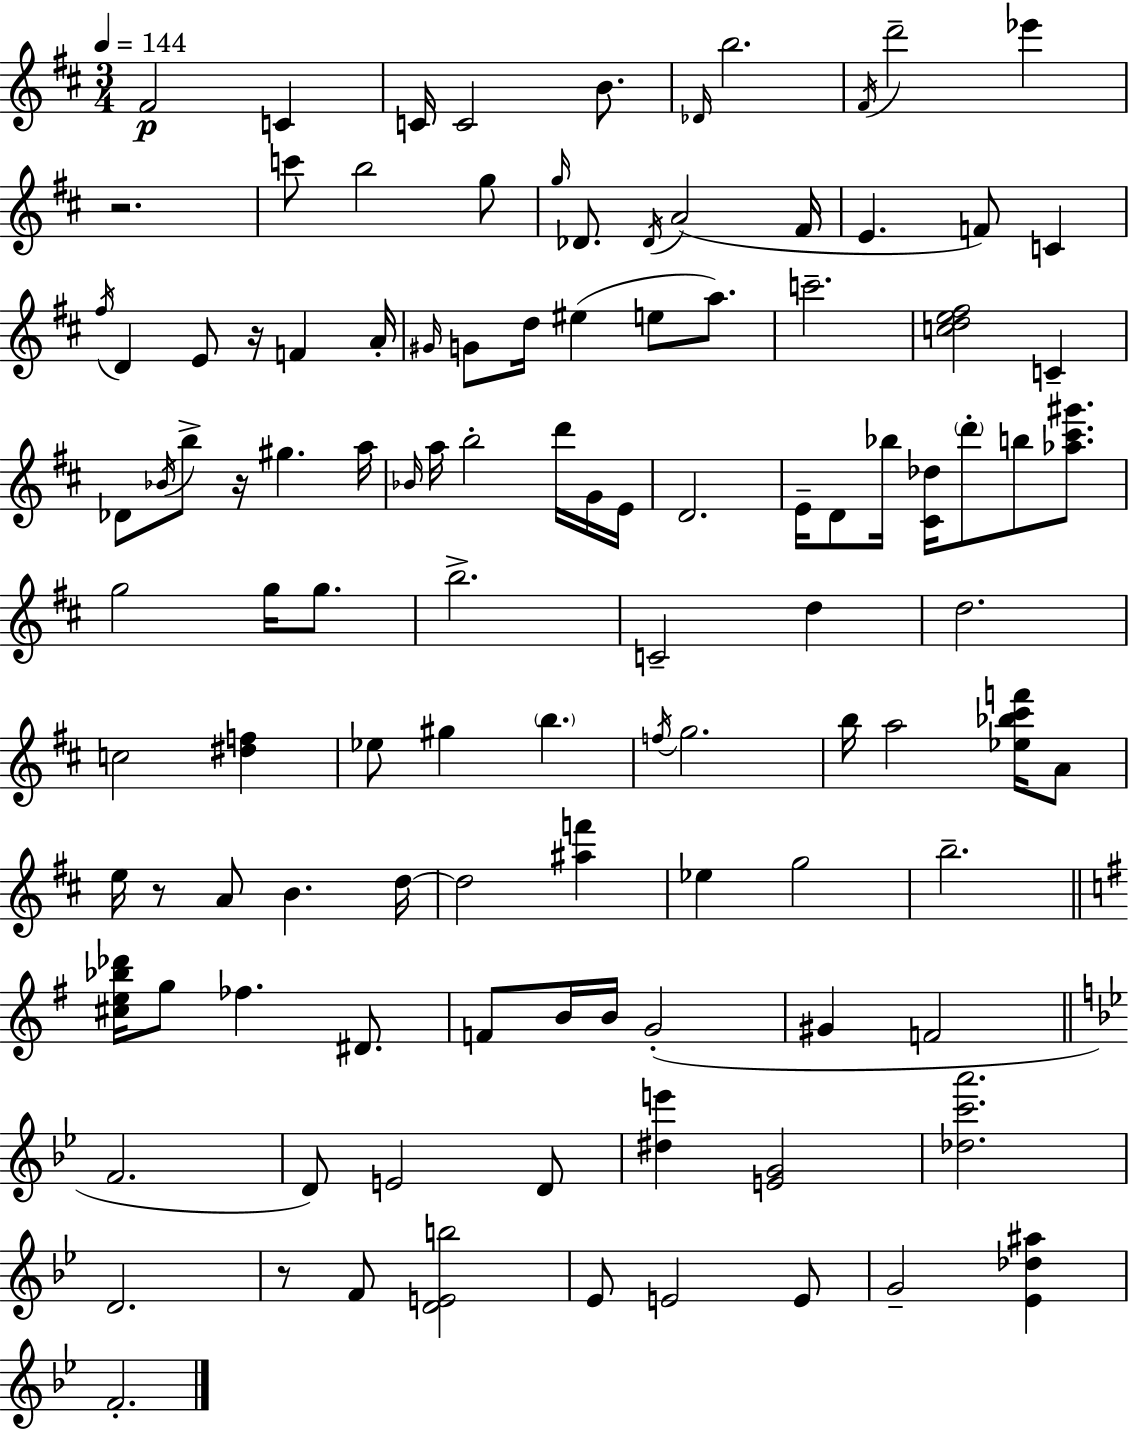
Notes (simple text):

F#4/h C4/q C4/s C4/h B4/e. {Db4/s} B5/h. {F#4/s} D6/h Eb6/q R/h. C6/e B5/h G5/e {G5/s} Db4/e. {Db4/s} A4/h F#4/s E4/q. F4/e C4/q {F#5/s} D4/q E4/e R/s F4/q A4/s {G#4/s} G4/e D5/s E#5/q E5/e A5/e. C6/h. [C5,D5,E5,F#5]/h C4/q Db4/e {Bb4/s} B5/e R/s G#5/q. A5/s {Bb4/s} A5/s B5/h D6/s G4/s E4/s D4/h. E4/s D4/e Bb5/s [C#4,Db5]/s D6/e B5/e [Ab5,C#6,G#6]/e. G5/h G5/s G5/e. B5/h. C4/h D5/q D5/h. C5/h [D#5,F5]/q Eb5/e G#5/q B5/q. {F5/s} G5/h. B5/s A5/h [Eb5,Bb5,C#6,F6]/s A4/e E5/s R/e A4/e B4/q. D5/s D5/h [A#5,F6]/q Eb5/q G5/h B5/h. [C#5,E5,Bb5,Db6]/s G5/e Fb5/q. D#4/e. F4/e B4/s B4/s G4/h G#4/q F4/h F4/h. D4/e E4/h D4/e [D#5,E6]/q [E4,G4]/h [Db5,C6,A6]/h. D4/h. R/e F4/e [D4,E4,B5]/h Eb4/e E4/h E4/e G4/h [Eb4,Db5,A#5]/q F4/h.